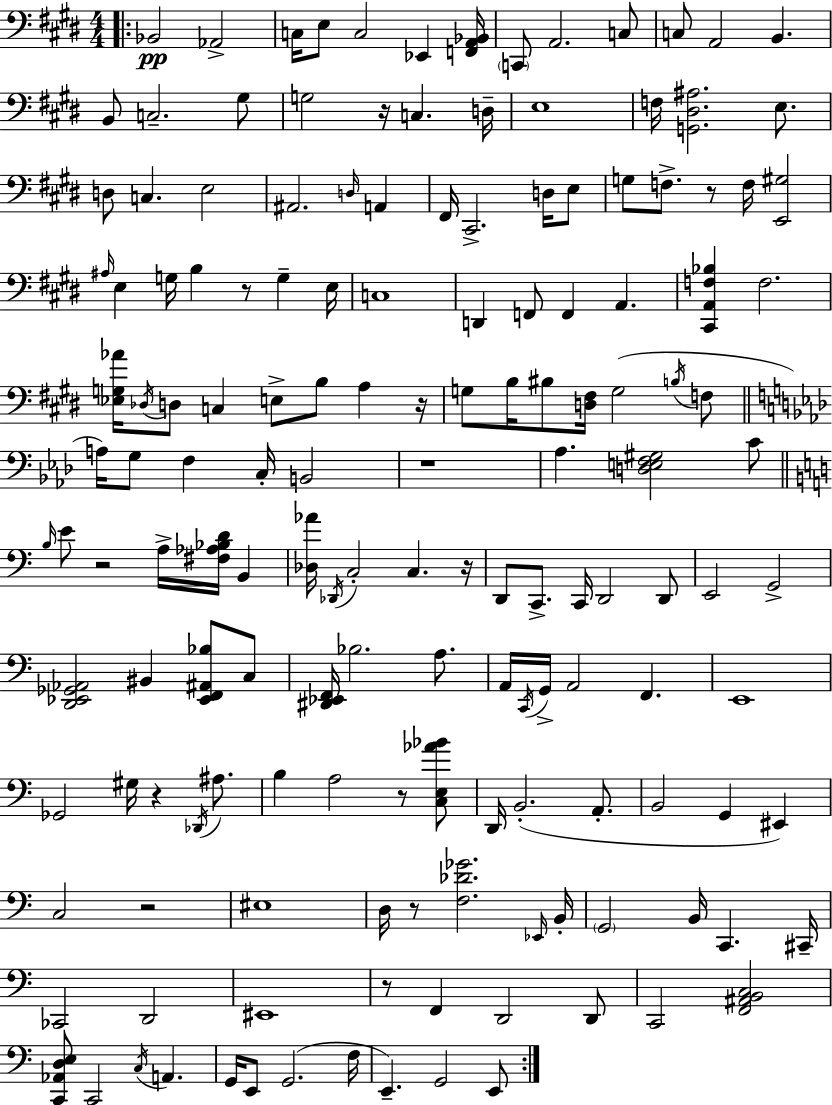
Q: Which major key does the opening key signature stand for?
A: E major